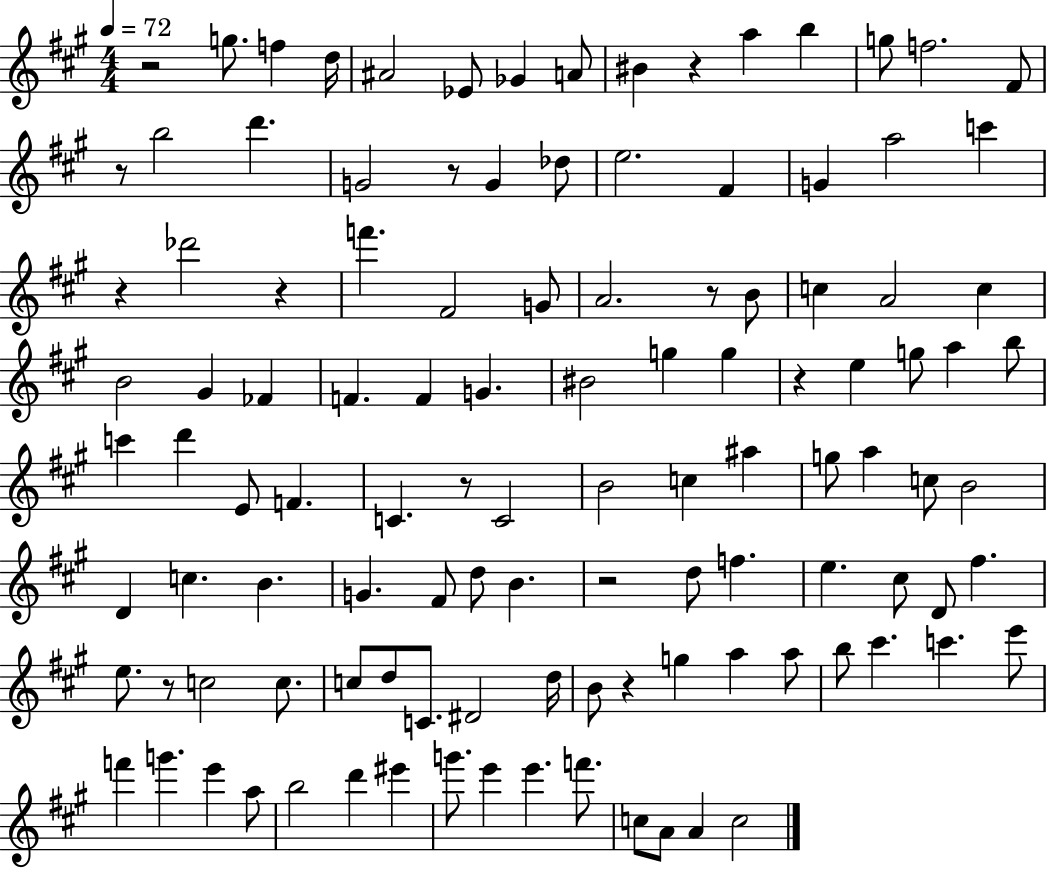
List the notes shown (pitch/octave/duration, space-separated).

R/h G5/e. F5/q D5/s A#4/h Eb4/e Gb4/q A4/e B#4/q R/q A5/q B5/q G5/e F5/h. F#4/e R/e B5/h D6/q. G4/h R/e G4/q Db5/e E5/h. F#4/q G4/q A5/h C6/q R/q Db6/h R/q F6/q. F#4/h G4/e A4/h. R/e B4/e C5/q A4/h C5/q B4/h G#4/q Fb4/q F4/q. F4/q G4/q. B#4/h G5/q G5/q R/q E5/q G5/e A5/q B5/e C6/q D6/q E4/e F4/q. C4/q. R/e C4/h B4/h C5/q A#5/q G5/e A5/q C5/e B4/h D4/q C5/q. B4/q. G4/q. F#4/e D5/e B4/q. R/h D5/e F5/q. E5/q. C#5/e D4/e F#5/q. E5/e. R/e C5/h C5/e. C5/e D5/e C4/e. D#4/h D5/s B4/e R/q G5/q A5/q A5/e B5/e C#6/q. C6/q. E6/e F6/q G6/q. E6/q A5/e B5/h D6/q E#6/q G6/e. E6/q E6/q. F6/e. C5/e A4/e A4/q C5/h